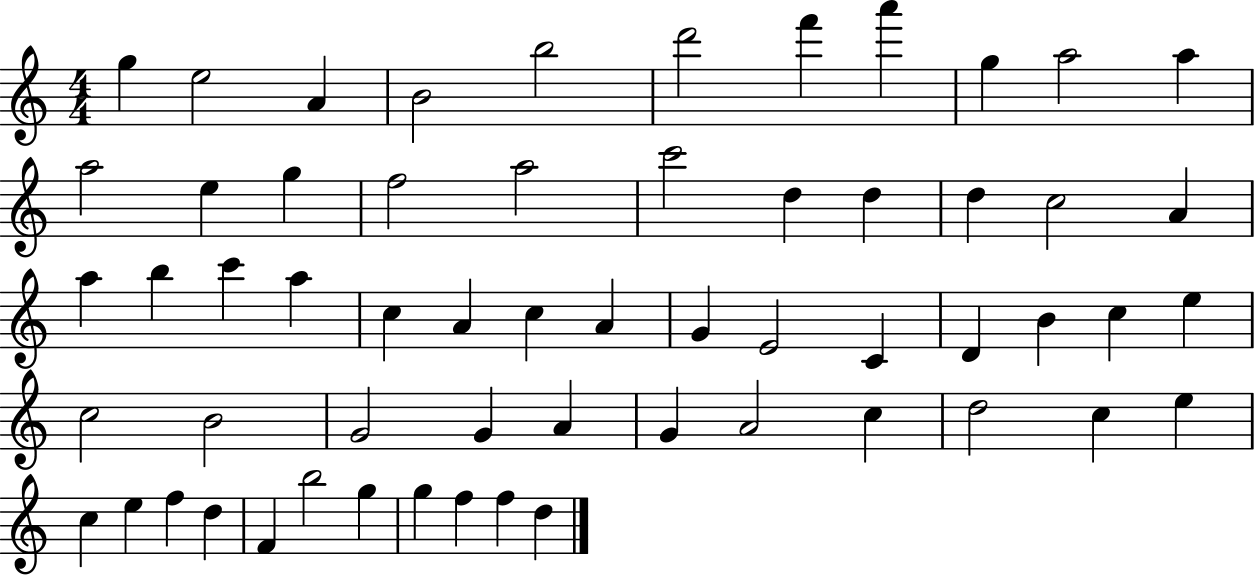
G5/q E5/h A4/q B4/h B5/h D6/h F6/q A6/q G5/q A5/h A5/q A5/h E5/q G5/q F5/h A5/h C6/h D5/q D5/q D5/q C5/h A4/q A5/q B5/q C6/q A5/q C5/q A4/q C5/q A4/q G4/q E4/h C4/q D4/q B4/q C5/q E5/q C5/h B4/h G4/h G4/q A4/q G4/q A4/h C5/q D5/h C5/q E5/q C5/q E5/q F5/q D5/q F4/q B5/h G5/q G5/q F5/q F5/q D5/q